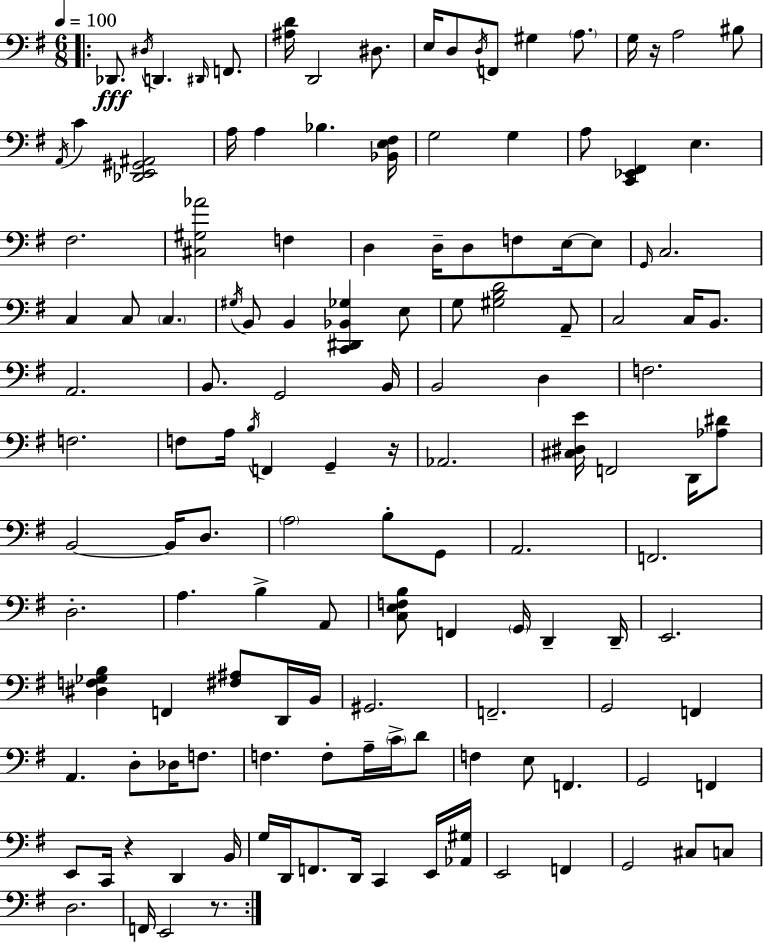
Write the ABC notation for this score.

X:1
T:
M:6/8
L:1/8
Q:1/4=100
K:G clef=bass
|: !fff!_D,,3/2 {/^D,/2} =D,,3 {^D,,/2} =F,,3/2 | [^A,D]/2 D,,4 ^D,3/2 | E,/2 D, {/D,/2} =F,, ^G,2 A,3/2 | G,/2 z/2 A,4 ^B, |
{/A,,/2} C2 [_D,,E,,^G,,^A,,]4 | A,/2 A,2 _B,3 [_B,,E,F,]/2 | G,4 G,2 | A, [C,,_E,,F,,]2 =E,3 |
F,6 | [^C,^G,_A]4 =F,2 | D,2 !tenuto!D,/2 D, =F, E,/2- E, | {G,,/2} C,6 |
C,2 C, C,3 | {/^G,/2} B,, B,,2 [C,,^D,,_B,,_G,]2 E, | G, [^G,B,D]4 !tenuto!A,, | C,4 C,/2 B,,3/2 |
A,,6 | B,,3/2 G,,4 B,,/2 | B,,4 D,2 | =F,6 |
=F,6 | =F, A,/2 {/B,/2} =F,,2 !tenuto!G,,2 z/2 | _A,,6 | [^C,^D,E]/2 =F,,4 =D,,/2 [_A,^D] |
B,,4- B,,/2 D,3/2 | A,4 .B, G,, | A,,6 | =F,,6 |
.D,6 | A,3 !accent!B,2 A,, | [C,E,=F,B,] =F,,2 G,,/2 !tenuto!D,,2 !tenuto!D,,/2 | E,,6 |
[^D,=F,_G,B,]2 =F,,2 [^F,^A,] =D,,/2 B,,/2 | ^G,,6 | !tenuto!=F,,6 | G,,4 =F,,2 |
A,,3 .D, _D,/2 =F,3/2 | =F,3 .=F, !tenuto!A,/2 !accent!C/2 D | =F,2 E, =F,,3 | G,,4 =F,,2 |
E,, C,,/2 z2 D,,2 B,,/2 | G,/2 D,,/2 =F,,3/2 D,,/2 C,,2 E,,/2 [_A,,^G,]/2 | E,,4 =F,,2 | G,,4 ^C, =C, |
D,6 | =F,,/2 E,,4 z3/2 :|